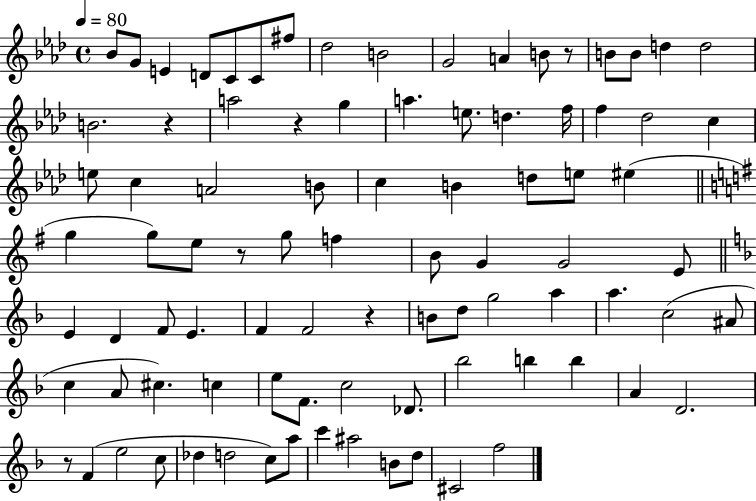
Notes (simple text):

Bb4/e G4/e E4/q D4/e C4/e C4/e F#5/e Db5/h B4/h G4/h A4/q B4/e R/e B4/e B4/e D5/q D5/h B4/h. R/q A5/h R/q G5/q A5/q. E5/e. D5/q. F5/s F5/q Db5/h C5/q E5/e C5/q A4/h B4/e C5/q B4/q D5/e E5/e E#5/q G5/q G5/e E5/e R/e G5/e F5/q B4/e G4/q G4/h E4/e E4/q D4/q F4/e E4/q. F4/q F4/h R/q B4/e D5/e G5/h A5/q A5/q. C5/h A#4/e C5/q A4/e C#5/q. C5/q E5/e F4/e. C5/h Db4/e. Bb5/h B5/q B5/q A4/q D4/h. R/e F4/q E5/h C5/e Db5/q D5/h C5/e A5/e C6/q A#5/h B4/e D5/e C#4/h F5/h